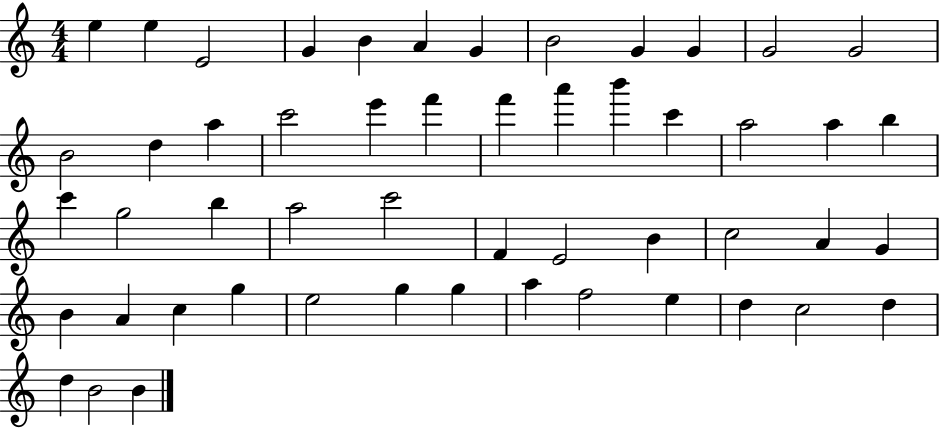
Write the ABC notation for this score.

X:1
T:
M:4/4
L:1/8
K:C
e2 e2 E4 | G2 B2 A2 G2 | B4 G2 G2 | G4 G4 |
B4 d2 a2 | c'4 e'2 f'2 | f'2 a'2 b'2 c'2 | a4 a2 b2 |
c'2 g4 b2 | a4 c'4 | F2 E4 B2 | c4 A2 G2 |
B2 A2 c2 g2 | e4 g2 g2 | a2 f4 e2 | d2 c4 d2 |
d2 B4 B2 |]